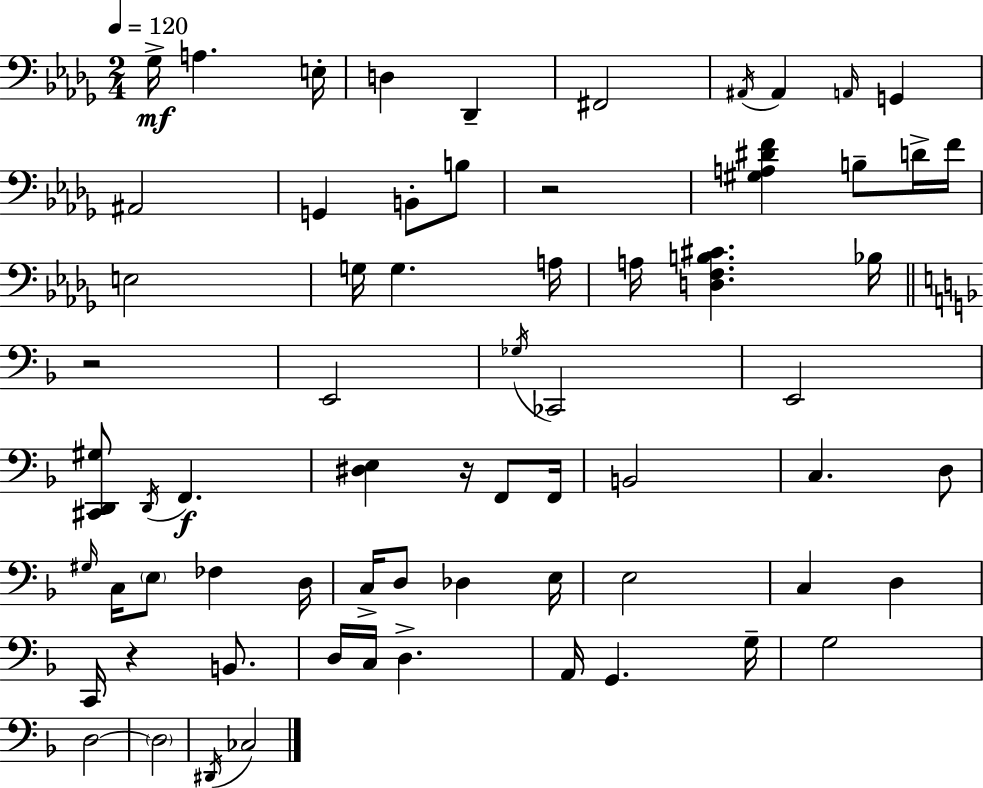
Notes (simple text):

Gb3/s A3/q. E3/s D3/q Db2/q F#2/h {A#2/s} A#2/q {A2/s} G2/q A#2/h G2/q B2/e B3/e R/h [G#3,A3,D#4,F4]/q B3/e D4/s F4/s E3/h G3/s G3/q. A3/s A3/s [D3,F3,B3,C#4]/q. Bb3/s R/h E2/h {Gb3/s} Cb2/h E2/h [C#2,D2,G#3]/e {D2/s} F2/q. [D#3,E3]/q R/s F2/e F2/s B2/h C3/q. D3/e {G#3/s} C3/s E3/e Fb3/q D3/s C3/s D3/e Db3/q E3/s E3/h C3/q D3/q C2/s R/q B2/e. D3/s C3/s D3/q. A2/s G2/q. G3/s G3/h D3/h D3/h {D#2/s} Cb3/h